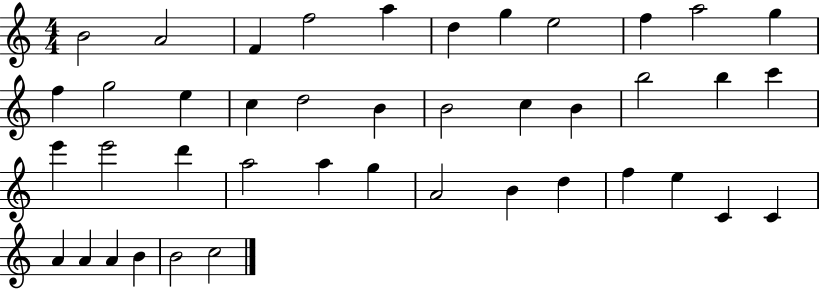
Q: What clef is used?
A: treble